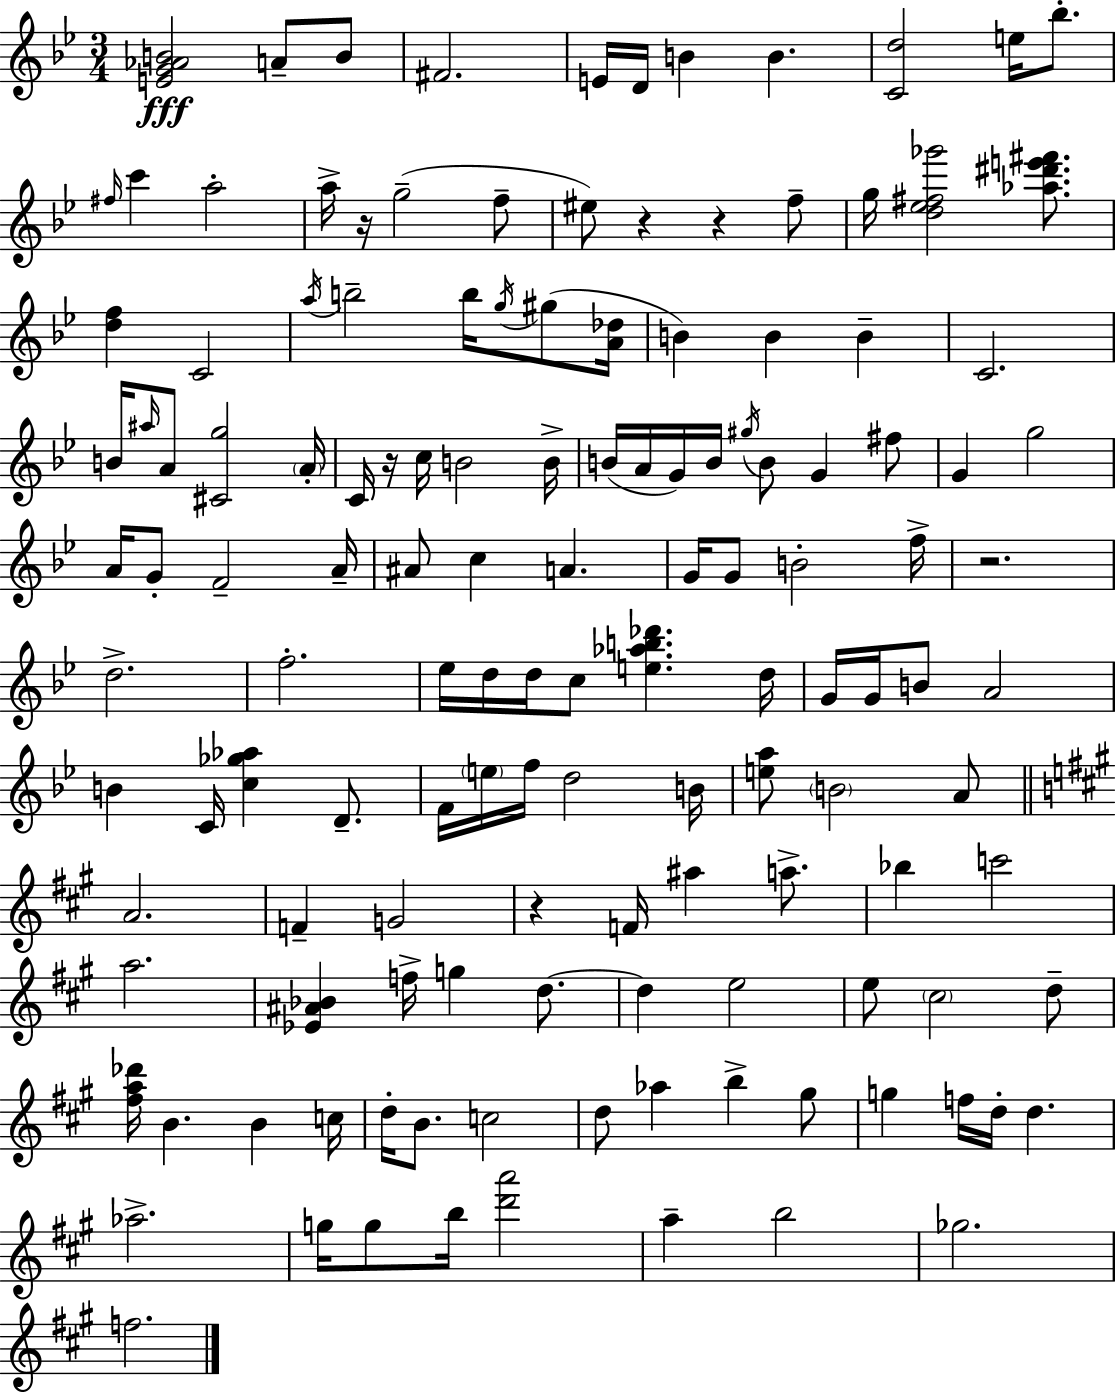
{
  \clef treble
  \numericTimeSignature
  \time 3/4
  \key g \minor
  <e' g' aes' b'>2\fff a'8-- b'8 | fis'2. | e'16 d'16 b'4 b'4. | <c' d''>2 e''16 bes''8.-. | \break \grace { fis''16 } c'''4 a''2-. | a''16-> r16 g''2--( f''8-- | eis''8) r4 r4 f''8-- | g''16 <d'' ees'' fis'' ges'''>2 <aes'' dis''' e''' fis'''>8. | \break <d'' f''>4 c'2 | \acciaccatura { a''16 } b''2-- b''16 \acciaccatura { g''16 } gis''8( <a' des''>16 | b'4) b'4 b'4-- | c'2. | \break b'16 \grace { ais''16 } a'8 <cis' g''>2 \parenthesize a'16-. | c'16 r16 c''16 b'2 b'16-> | b'16( a'16 g'16) b'16 \acciaccatura { gis''16 } b'8 g'4 fis''8 | g'4 g''2 | \break a'16 g'8-. f'2-- a'16-- | ais'8 c''4 a'4. | g'16 g'8 b'2-. f''16-> | r2. | \break d''2.-> | f''2.-. | ees''16 d''16 d''16 c''8 <e'' aes'' b'' des'''>4. d''16 | g'16 g'16 b'8 a'2 | \break b'4 c'16 <c'' ges'' aes''>4 d'8.-- | f'16 \parenthesize e''16 f''16 d''2 b'16 | <e'' a''>8 \parenthesize b'2 a'8 | \bar "||" \break \key a \major a'2. | f'4-- g'2 | r4 f'16 ais''4 a''8.-> | bes''4 c'''2 | \break a''2. | <ees' ais' bes'>4 f''16-> g''4 d''8.~ | d''4 e''2 | e''8 \parenthesize cis''2 d''8-- | \break <fis'' a'' des'''>16 b'4. b'4 c''16 | d''16-. b'8. c''2 | d''8 aes''4 b''4-> gis''8 | g''4 f''16 d''16-. d''4. | \break aes''2.-> | g''16 g''8 b''16 <d''' a'''>2 | a''4-- b''2 | ges''2. | \break f''2. | \bar "|."
}